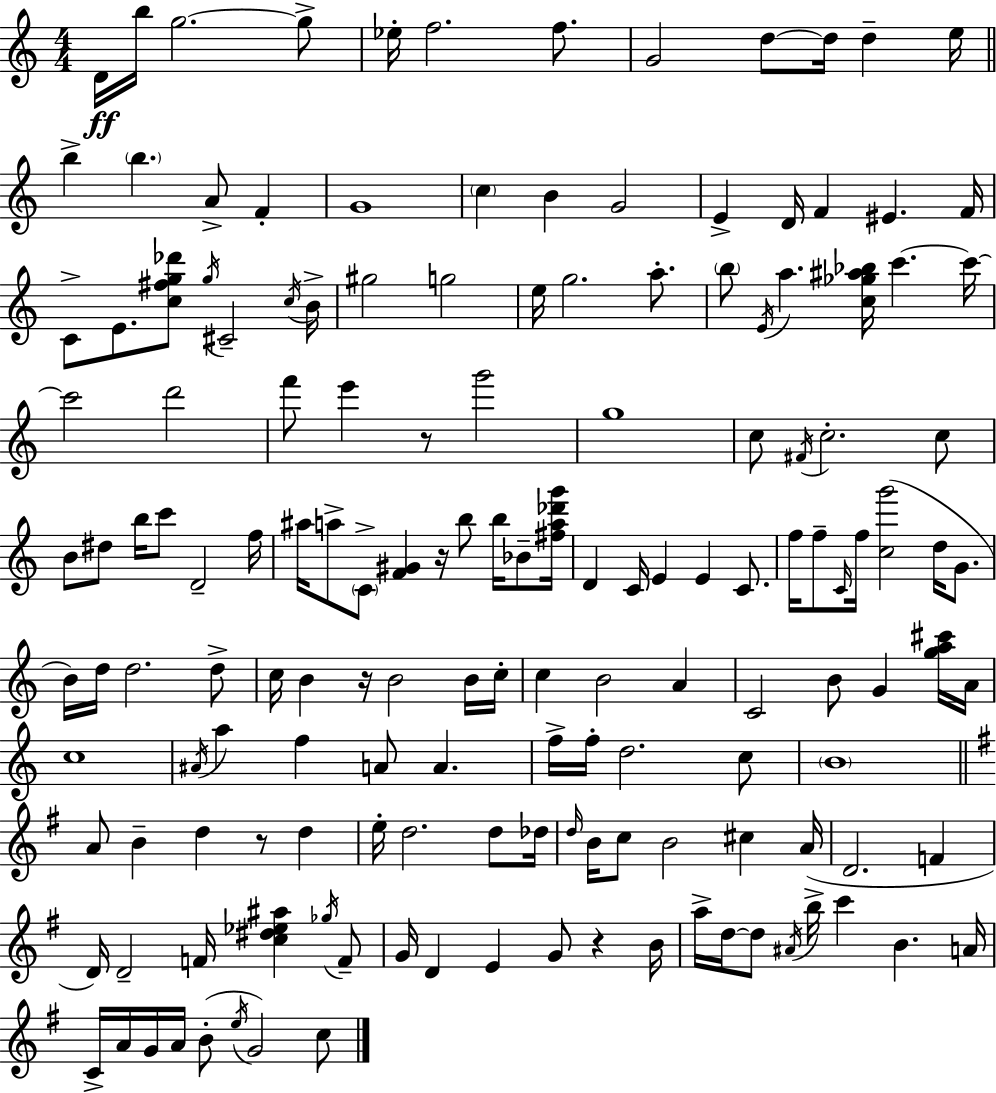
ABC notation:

X:1
T:
M:4/4
L:1/8
K:C
!ff!D/2 b/2 g6- !accent!g | ._e/2 f6 f3/2 | G4 d- d/2 !tenuto!d2 e/2 ||
K:C
!accent!b2 b3 !accent!A .F2 | G8 | c2 B2 G4 | !accent!E2 D/2 F2 ^E3 F/2 |
!accent!C E3/2 [c^fg_d'] {/g/2} !tenuto!^C4 {/=c/2} !accent!B/2 | ^g4 =g4 | e/2 g6 .a3/2 | b {/E/2} a3 [c_g^a_b]/2 c'3- c'/2- |
c'4 d'4 | f' e'2 z g'4 | g8 | c {/^F/2} .c6 c |
B ^d b/2 c' !tenuto!=D4 f/2 | ^a/2 !accent!=a !accent!C [F^G]2 z/2 b b/2 !tenuto!_B [^f=a_d'=g']/2 | D2 C/2 E2 E2 C3/2 | f/2 !tenuto!f {C/2} f/2 ([cg']4 d/2 G3/2 |
B/2) d/2 d6 !accent!d | c/2 B2 z/2 B4 B/2 .c/2 | c2 B4 A2 | C4 B G2 [ga^c']/2 A/2 |
c8 | {/^A/2} =a2 f2 =A =A3 | !accent!f/2 .f/2 d6 c | B8 ||
K:G
A !tenuto!B2 d2 z d2 | .e/2 d6 d _d/2 | {d/2} B/2 c B4 ^c2 (A/2 | D6 =F2 |
D/2) !tenuto!D4 =F/2 [c^d_e^a]2 {/_g/2} !tenuto!=F | G/2 D2 E2 G z2 B/2 | !accent!a/2 d/2- d {/^A/2} !accent!b/2 c'2 B3 =A/2 | !accent!C/2 A/2 G/2 A/2 (.B {/e/2} G4) c |]